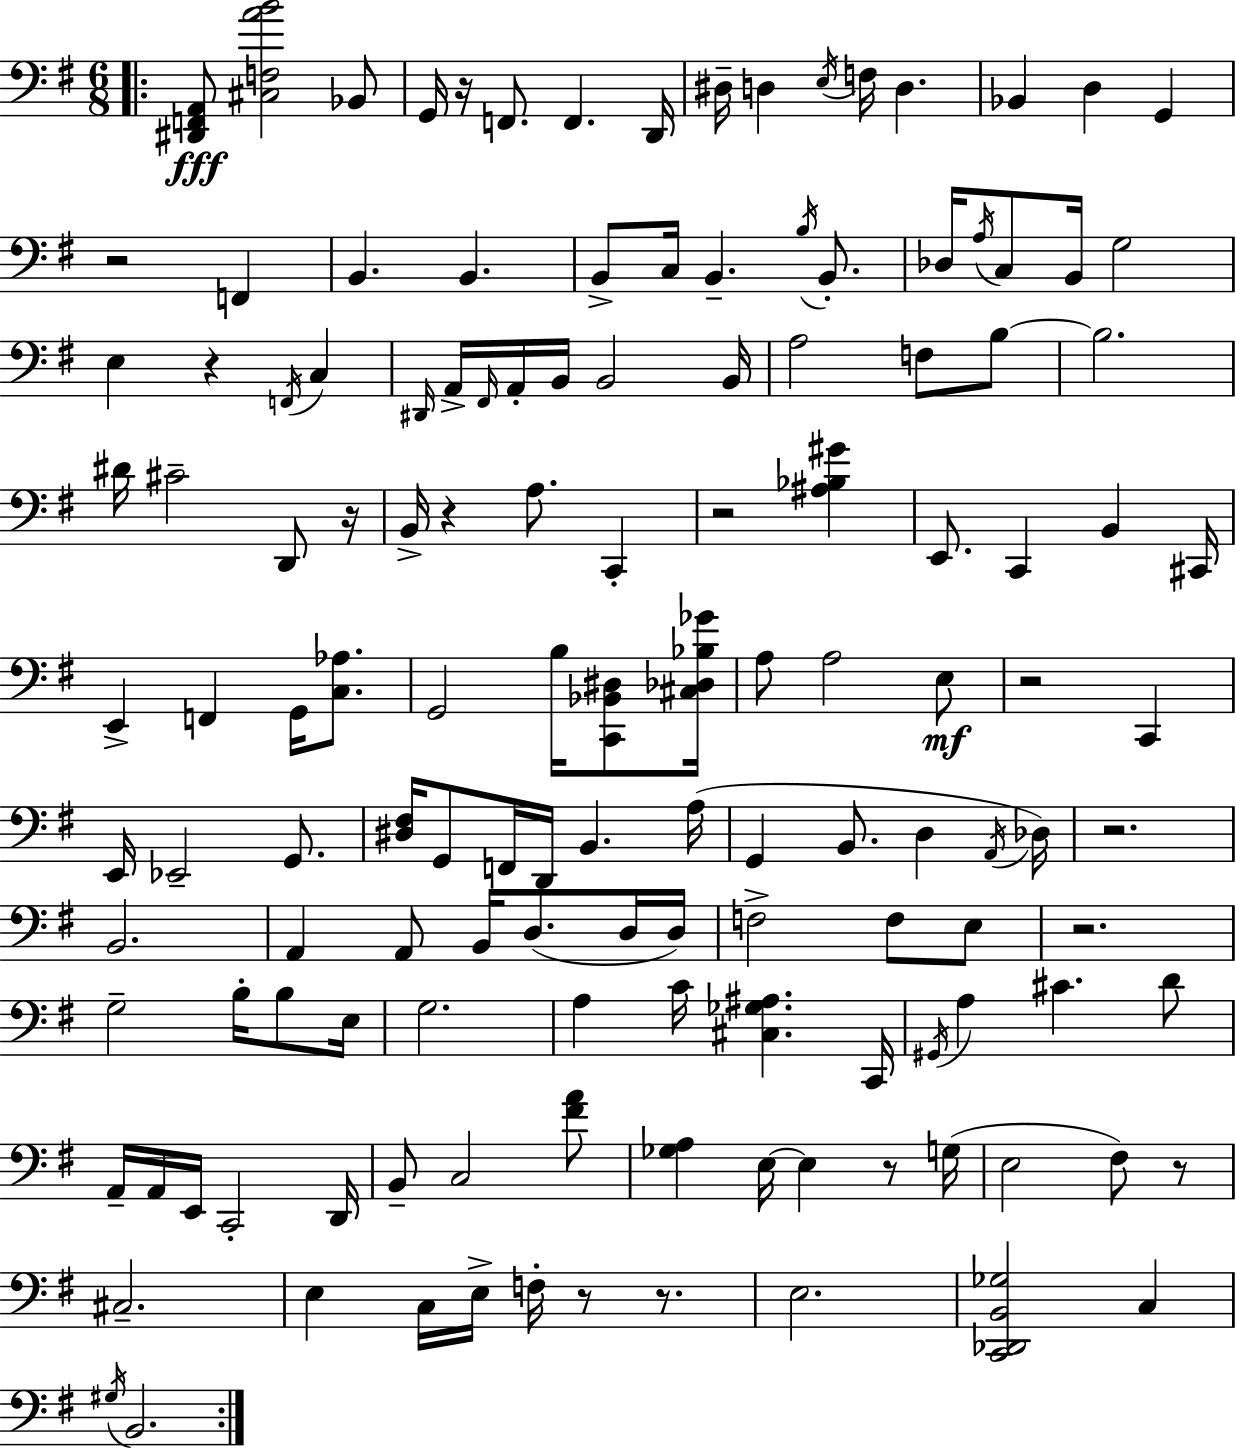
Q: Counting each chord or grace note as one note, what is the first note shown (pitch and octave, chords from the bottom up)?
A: [D#2,F2,A2]